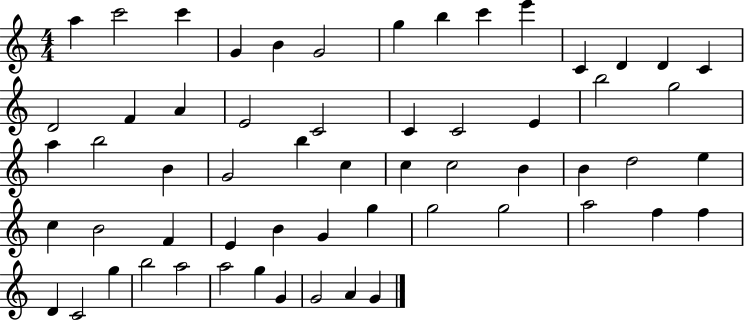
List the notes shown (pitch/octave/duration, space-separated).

A5/q C6/h C6/q G4/q B4/q G4/h G5/q B5/q C6/q E6/q C4/q D4/q D4/q C4/q D4/h F4/q A4/q E4/h C4/h C4/q C4/h E4/q B5/h G5/h A5/q B5/h B4/q G4/h B5/q C5/q C5/q C5/h B4/q B4/q D5/h E5/q C5/q B4/h F4/q E4/q B4/q G4/q G5/q G5/h G5/h A5/h F5/q F5/q D4/q C4/h G5/q B5/h A5/h A5/h G5/q G4/q G4/h A4/q G4/q